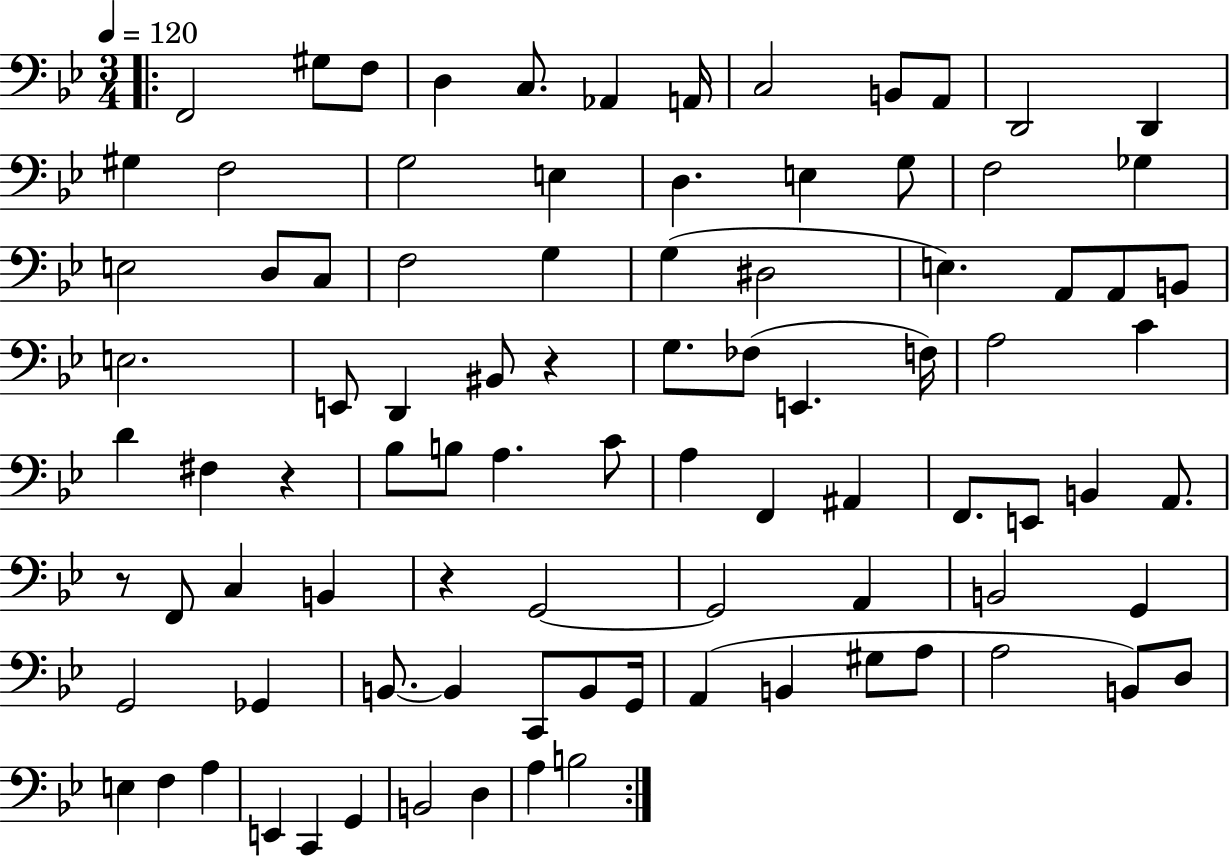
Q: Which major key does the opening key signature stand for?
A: Bb major